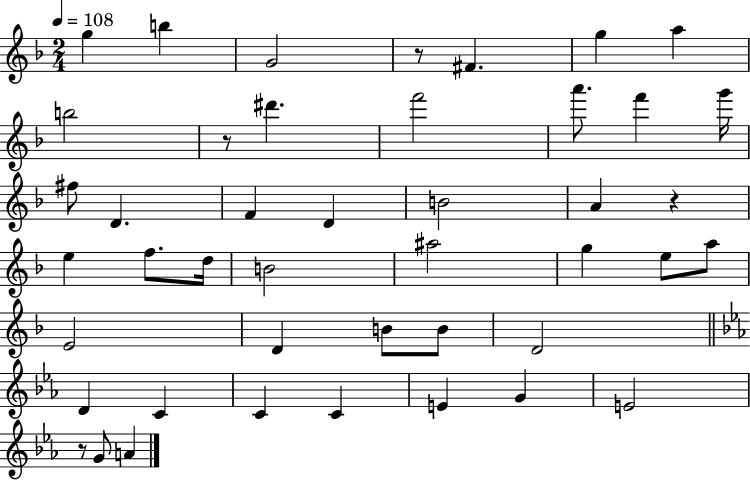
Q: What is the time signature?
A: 2/4